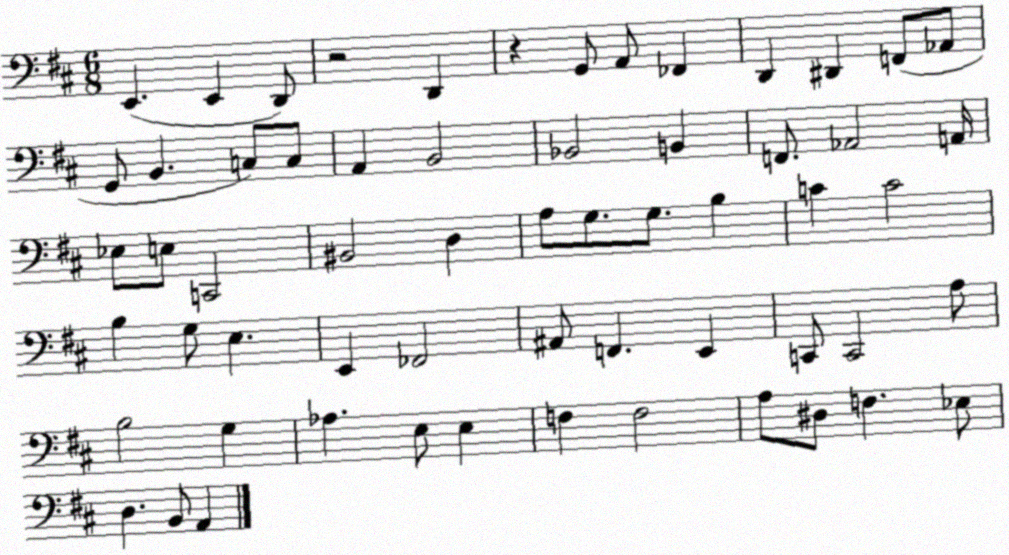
X:1
T:
M:6/8
L:1/8
K:D clef=bass
(E,,3 E,,2 D,,) | z4 D,,2 | z2 G,, A,, _F,,2 | D,,2 ^D,,2 (=F,, _A,, |
G,, B,,3 =C,) =C, | A,,2 B,,4 | _B,,4 =B,,2 | =F,,3/2 _A,,4 =A,,/2 |
_E, =E, =C,,4 | ^B,,4 D,2 | A, G,3/2 G,3/2 B,2 | =C2 =C4 |
B,2 G, E,3 | E,,2 _F,,4 | ^A,, =F,,3 E,,2 | =C,, =C,,4 A, |
B,4 G,2 | _A,3 E, E,2 | =F,2 =F,4 | A, ^D, =F,3 _E, |
D,3 B,, A,,2 |]